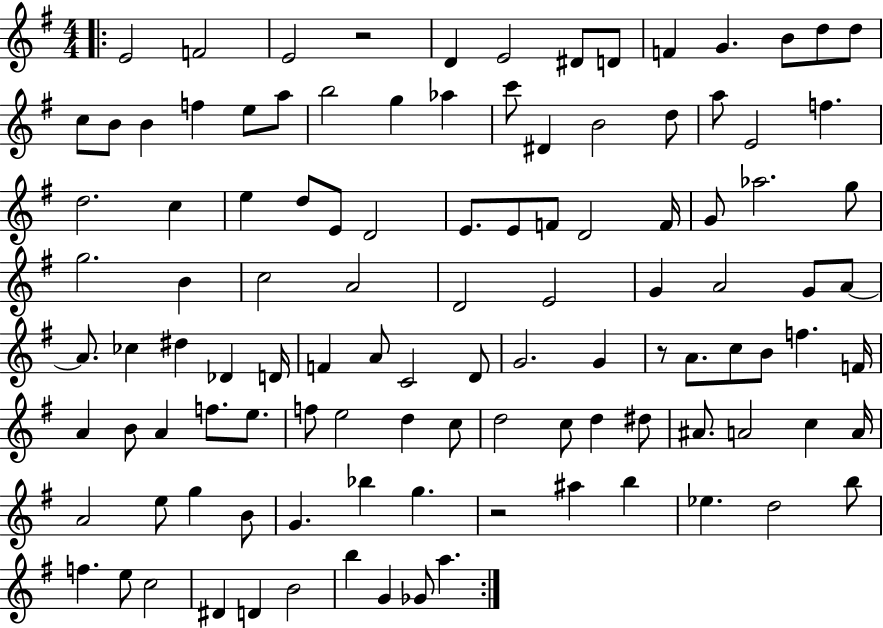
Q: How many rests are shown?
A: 3